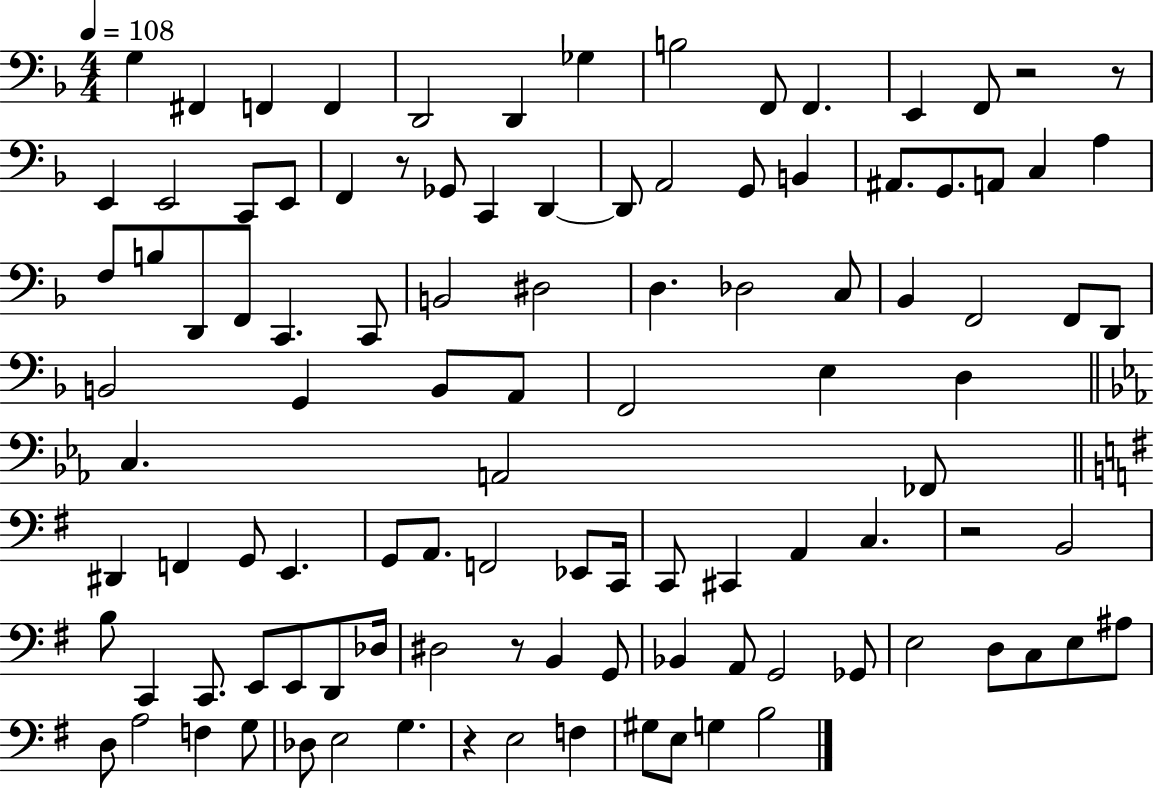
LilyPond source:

{
  \clef bass
  \numericTimeSignature
  \time 4/4
  \key f \major
  \tempo 4 = 108
  g4 fis,4 f,4 f,4 | d,2 d,4 ges4 | b2 f,8 f,4. | e,4 f,8 r2 r8 | \break e,4 e,2 c,8 e,8 | f,4 r8 ges,8 c,4 d,4~ | d,8 a,2 g,8 b,4 | ais,8. g,8. a,8 c4 a4 | \break f8 b8 d,8 f,8 c,4. c,8 | b,2 dis2 | d4. des2 c8 | bes,4 f,2 f,8 d,8 | \break b,2 g,4 b,8 a,8 | f,2 e4 d4 | \bar "||" \break \key ees \major c4. a,2 fes,8 | \bar "||" \break \key g \major dis,4 f,4 g,8 e,4. | g,8 a,8. f,2 ees,8 c,16 | c,8 cis,4 a,4 c4. | r2 b,2 | \break b8 c,4 c,8. e,8 e,8 d,8 des16 | dis2 r8 b,4 g,8 | bes,4 a,8 g,2 ges,8 | e2 d8 c8 e8 ais8 | \break d8 a2 f4 g8 | des8 e2 g4. | r4 e2 f4 | gis8 e8 g4 b2 | \break \bar "|."
}